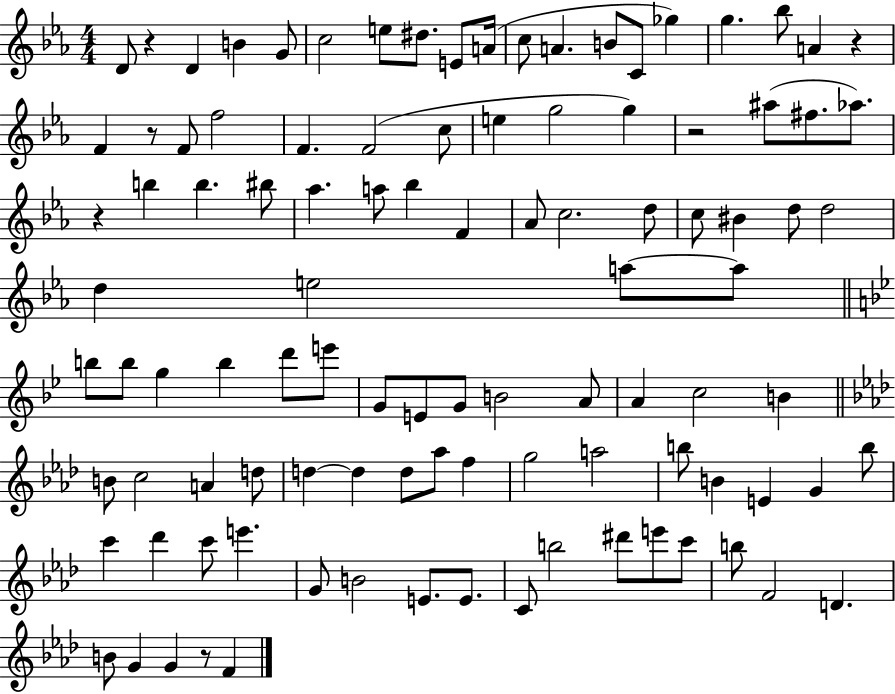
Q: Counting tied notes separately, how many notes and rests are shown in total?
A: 103